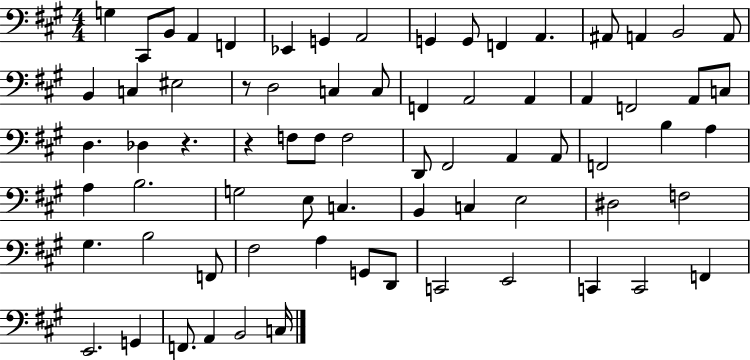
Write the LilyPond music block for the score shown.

{
  \clef bass
  \numericTimeSignature
  \time 4/4
  \key a \major
  g4 cis,8 b,8 a,4 f,4 | ees,4 g,4 a,2 | g,4 g,8 f,4 a,4. | ais,8 a,4 b,2 a,8 | \break b,4 c4 eis2 | r8 d2 c4 c8 | f,4 a,2 a,4 | a,4 f,2 a,8 c8 | \break d4. des4 r4. | r4 f8 f8 f2 | d,8 fis,2 a,4 a,8 | f,2 b4 a4 | \break a4 b2. | g2 e8 c4. | b,4 c4 e2 | dis2 f2 | \break gis4. b2 f,8 | fis2 a4 g,8 d,8 | c,2 e,2 | c,4 c,2 f,4 | \break e,2. g,4 | f,8. a,4 b,2 c16 | \bar "|."
}